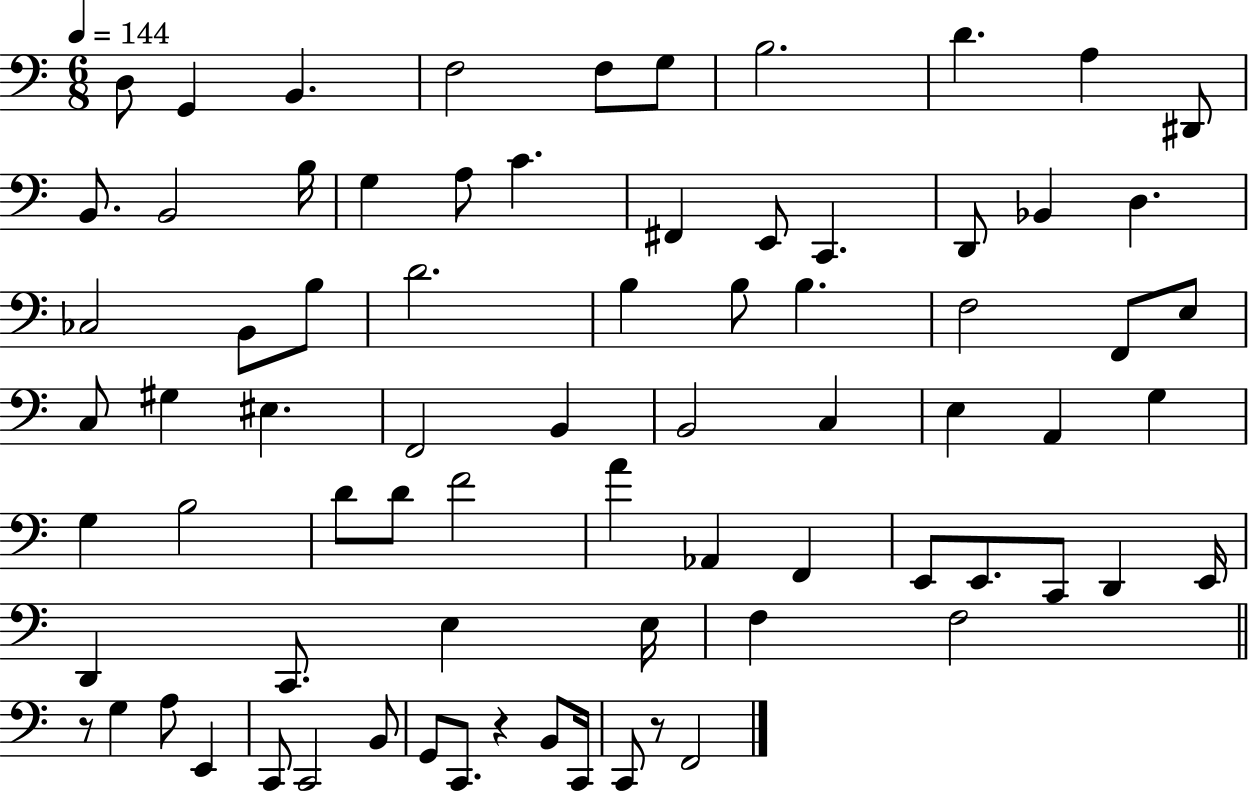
{
  \clef bass
  \numericTimeSignature
  \time 6/8
  \key c \major
  \tempo 4 = 144
  d8 g,4 b,4. | f2 f8 g8 | b2. | d'4. a4 dis,8 | \break b,8. b,2 b16 | g4 a8 c'4. | fis,4 e,8 c,4. | d,8 bes,4 d4. | \break ces2 b,8 b8 | d'2. | b4 b8 b4. | f2 f,8 e8 | \break c8 gis4 eis4. | f,2 b,4 | b,2 c4 | e4 a,4 g4 | \break g4 b2 | d'8 d'8 f'2 | a'4 aes,4 f,4 | e,8 e,8. c,8 d,4 e,16 | \break d,4 c,8. e4 e16 | f4 f2 | \bar "||" \break \key c \major r8 g4 a8 e,4 | c,8 c,2 b,8 | g,8 c,8. r4 b,8 c,16 | c,8 r8 f,2 | \break \bar "|."
}